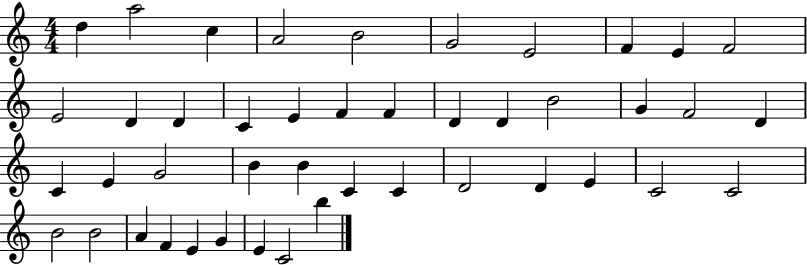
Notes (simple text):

D5/q A5/h C5/q A4/h B4/h G4/h E4/h F4/q E4/q F4/h E4/h D4/q D4/q C4/q E4/q F4/q F4/q D4/q D4/q B4/h G4/q F4/h D4/q C4/q E4/q G4/h B4/q B4/q C4/q C4/q D4/h D4/q E4/q C4/h C4/h B4/h B4/h A4/q F4/q E4/q G4/q E4/q C4/h B5/q